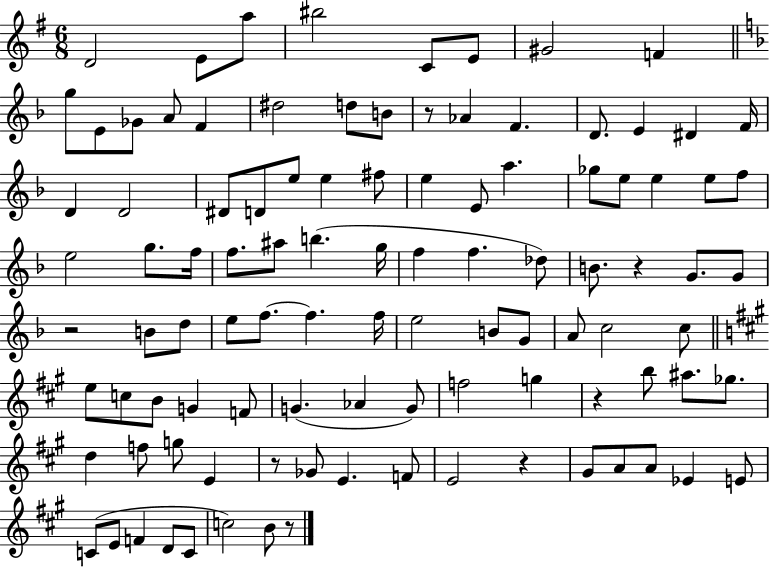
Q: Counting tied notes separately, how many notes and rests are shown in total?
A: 102